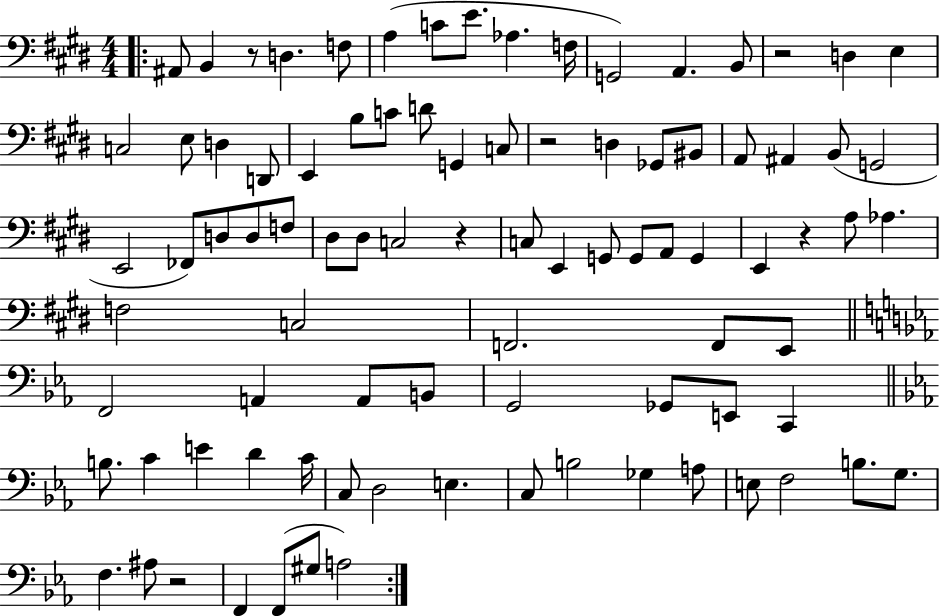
{
  \clef bass
  \numericTimeSignature
  \time 4/4
  \key e \major
  \repeat volta 2 { \bar ".|:" ais,8 b,4 r8 d4. f8 | a4( c'8 e'8. aes4. f16 | g,2) a,4. b,8 | r2 d4 e4 | \break c2 e8 d4 d,8 | e,4 b8 c'8 d'8 g,4 c8 | r2 d4 ges,8 bis,8 | a,8 ais,4 b,8( g,2 | \break e,2 fes,8) d8 d8 f8 | dis8 dis8 c2 r4 | c8 e,4 g,8 g,8 a,8 g,4 | e,4 r4 a8 aes4. | \break f2 c2 | f,2. f,8 e,8 | \bar "||" \break \key c \minor f,2 a,4 a,8 b,8 | g,2 ges,8 e,8 c,4 | \bar "||" \break \key c \minor b8. c'4 e'4 d'4 c'16 | c8 d2 e4. | c8 b2 ges4 a8 | e8 f2 b8. g8. | \break f4. ais8 r2 | f,4 f,8( gis8 a2) | }
}